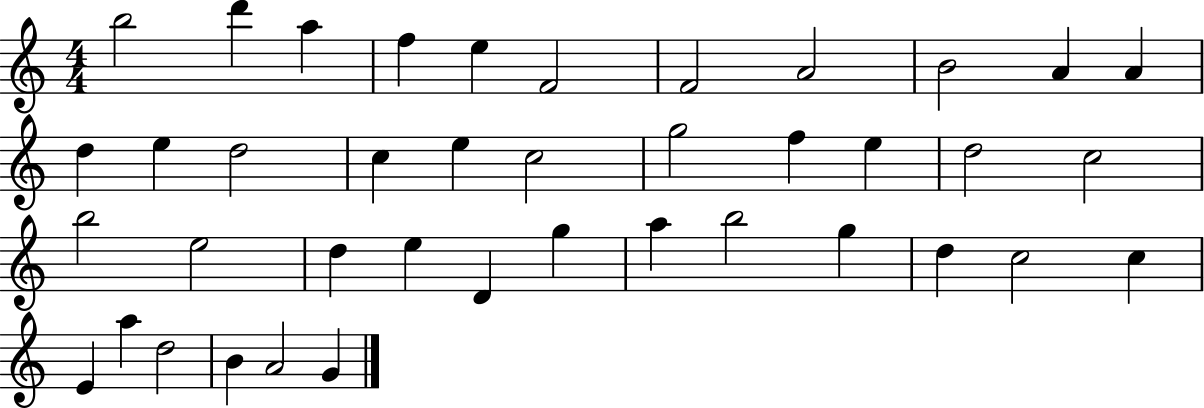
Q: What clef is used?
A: treble